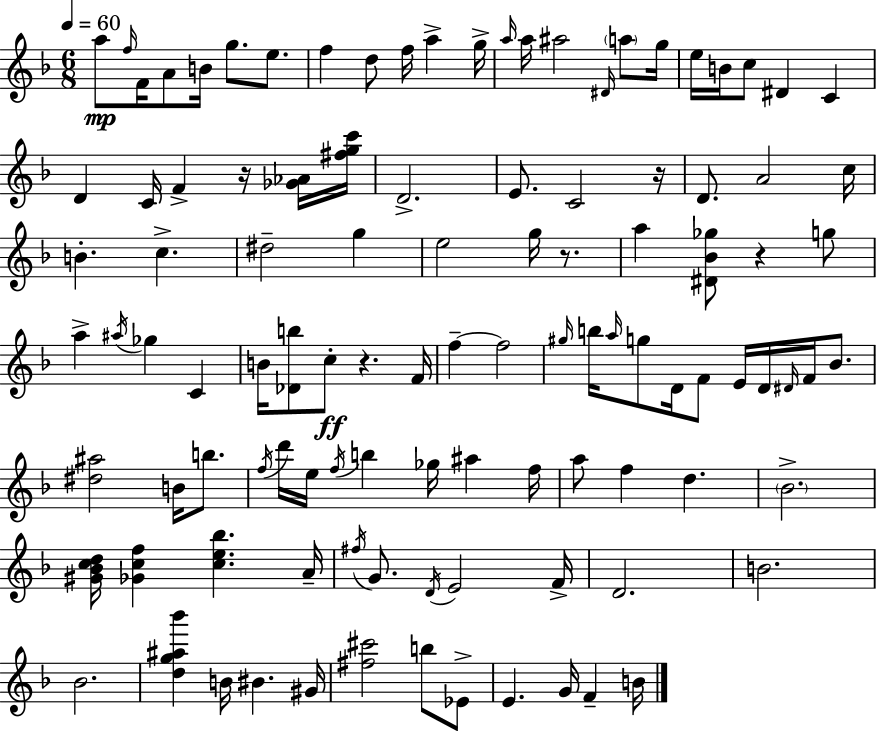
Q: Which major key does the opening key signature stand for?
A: F major